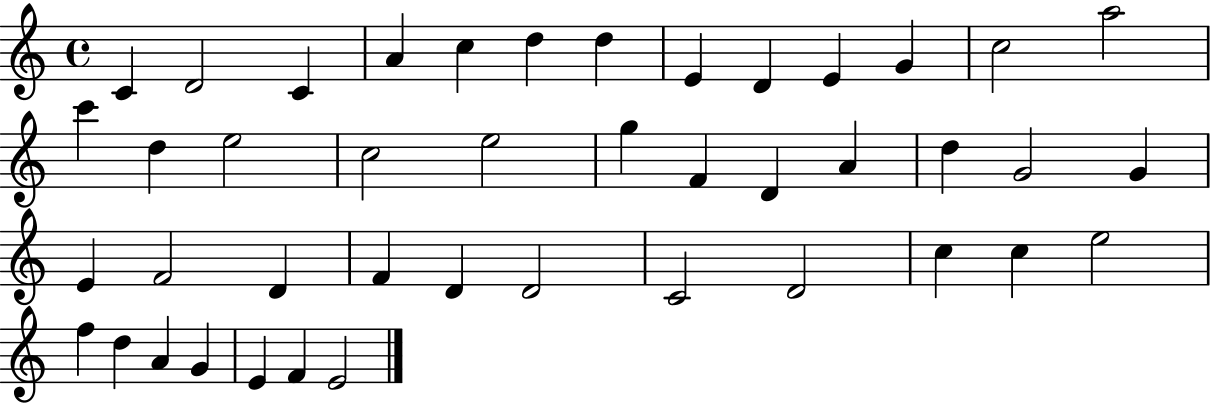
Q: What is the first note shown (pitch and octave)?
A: C4